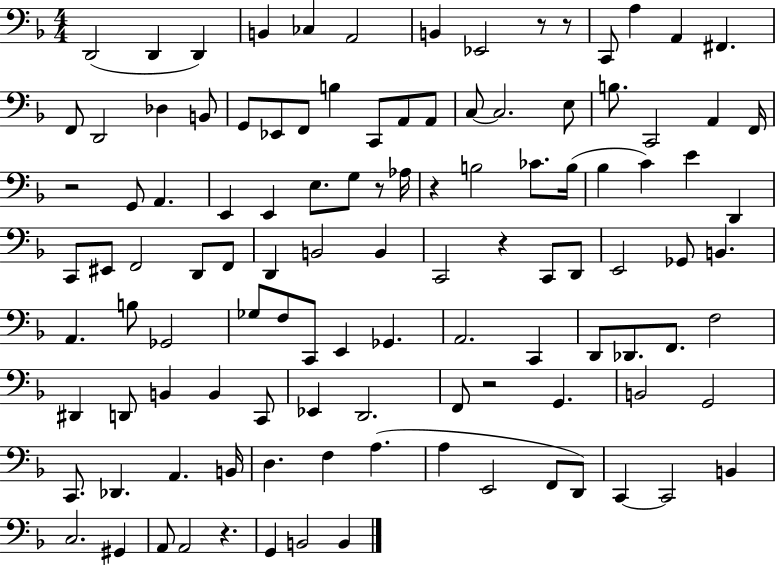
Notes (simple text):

D2/h D2/q D2/q B2/q Cb3/q A2/h B2/q Eb2/h R/e R/e C2/e A3/q A2/q F#2/q. F2/e D2/h Db3/q B2/e G2/e Eb2/e F2/e B3/q C2/e A2/e A2/e C3/e C3/h. E3/e B3/e. C2/h A2/q F2/s R/h G2/e A2/q. E2/q E2/q E3/e. G3/e R/e Ab3/s R/q B3/h Cb4/e. B3/s Bb3/q C4/q E4/q D2/q C2/e E#2/e F2/h D2/e F2/e D2/q B2/h B2/q C2/h R/q C2/e D2/e E2/h Gb2/e B2/q. A2/q. B3/e Gb2/h Gb3/e F3/e C2/e E2/q Gb2/q. A2/h. C2/q D2/e Db2/e. F2/e. F3/h D#2/q D2/e B2/q B2/q C2/e Eb2/q D2/h. F2/e R/h G2/q. B2/h G2/h C2/e. Db2/q. A2/q. B2/s D3/q. F3/q A3/q. A3/q E2/h F2/e D2/e C2/q C2/h B2/q C3/h. G#2/q A2/e A2/h R/q. G2/q B2/h B2/q